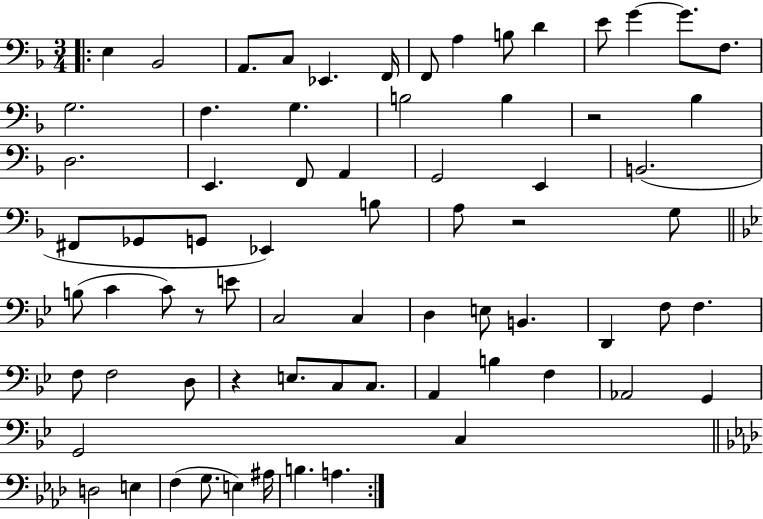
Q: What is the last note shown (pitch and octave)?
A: A3